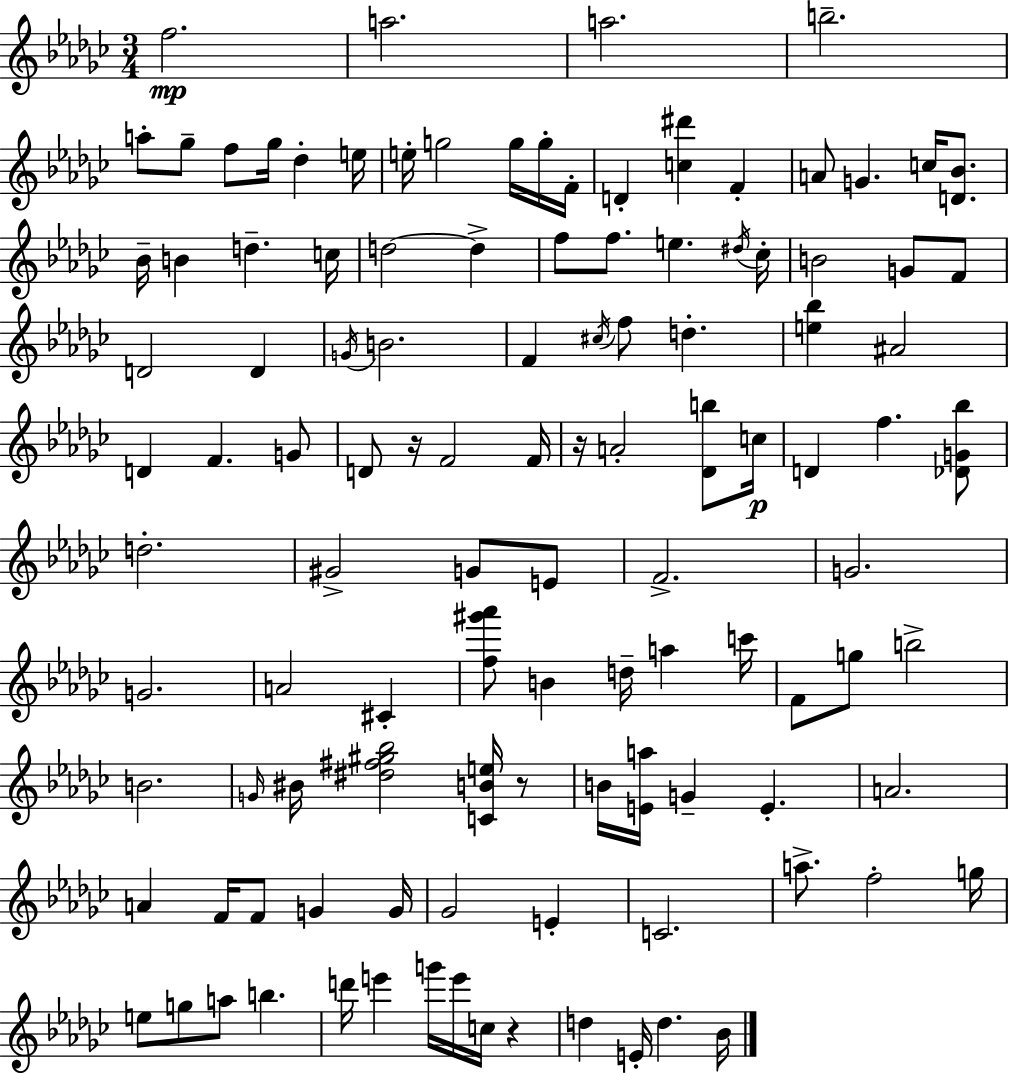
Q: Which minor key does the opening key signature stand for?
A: Eb minor